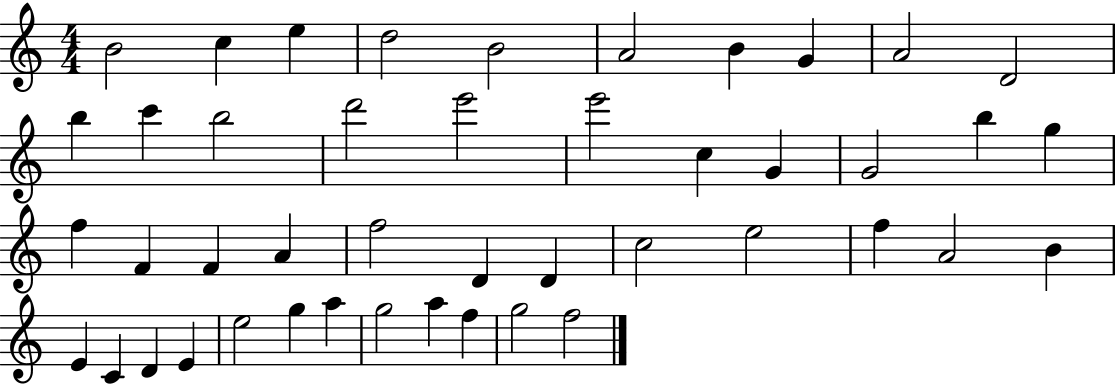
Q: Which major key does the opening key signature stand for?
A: C major